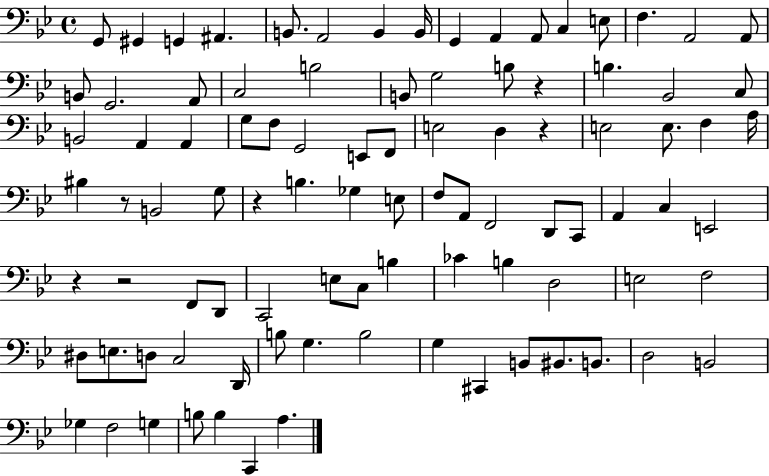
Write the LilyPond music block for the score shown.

{
  \clef bass
  \time 4/4
  \defaultTimeSignature
  \key bes \major
  g,8 gis,4 g,4 ais,4. | b,8. a,2 b,4 b,16 | g,4 a,4 a,8 c4 e8 | f4. a,2 a,8 | \break b,8 g,2. a,8 | c2 b2 | b,8 g2 b8 r4 | b4. bes,2 c8 | \break b,2 a,4 a,4 | g8 f8 g,2 e,8 f,8 | e2 d4 r4 | e2 e8. f4 a16 | \break bis4 r8 b,2 g8 | r4 b4. ges4 e8 | f8 a,8 f,2 d,8 c,8 | a,4 c4 e,2 | \break r4 r2 f,8 d,8 | c,2 e8 c8 b4 | ces'4 b4 d2 | e2 f2 | \break dis8 e8. d8 c2 d,16 | b8 g4. b2 | g4 cis,4 b,8 bis,8. b,8. | d2 b,2 | \break ges4 f2 g4 | b8 b4 c,4 a4. | \bar "|."
}